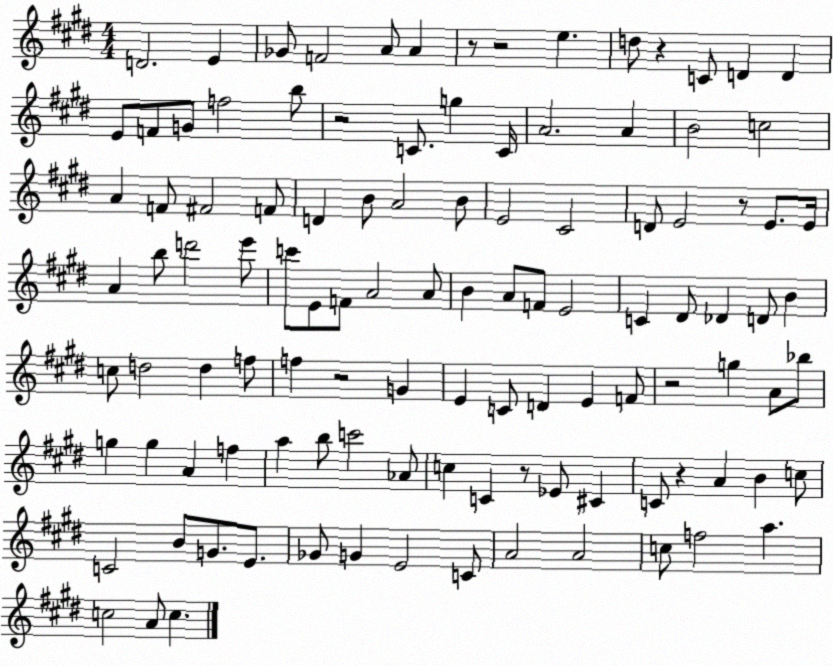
X:1
T:
M:4/4
L:1/8
K:E
=D6 E2 | _G =F4 A A2 | z z4 e3 | =d z2 =C =D2 =D2 |
E =F =G =f4 b | z4 =C3/2 =g2 =C/2 | A6 A2 | B4 =c4 |
A2 =F ^F4 =F | =D2 B A4 B | E4 C4 | =D E4 z E3/2 E/2 |
A2 b =d'4 e' | =c' E =F A4 A | B2 A =F E4 | =C2 D _D2 =D B2 |
=c =d4 =d2 =f | =f2 z4 =G2 | E2 =C =D2 E2 =F | z4 =g2 A _b |
=g2 =g2 A2 =f2 | a2 b =c'4 _A | =c2 =C2 z _E ^C2 | =C z2 A2 B2 =c |
=C4 B =G3/2 E3/2 | _G =G2 E4 =C | A4 A4 | =c =f4 a3 |
=c4 A =c3 |]